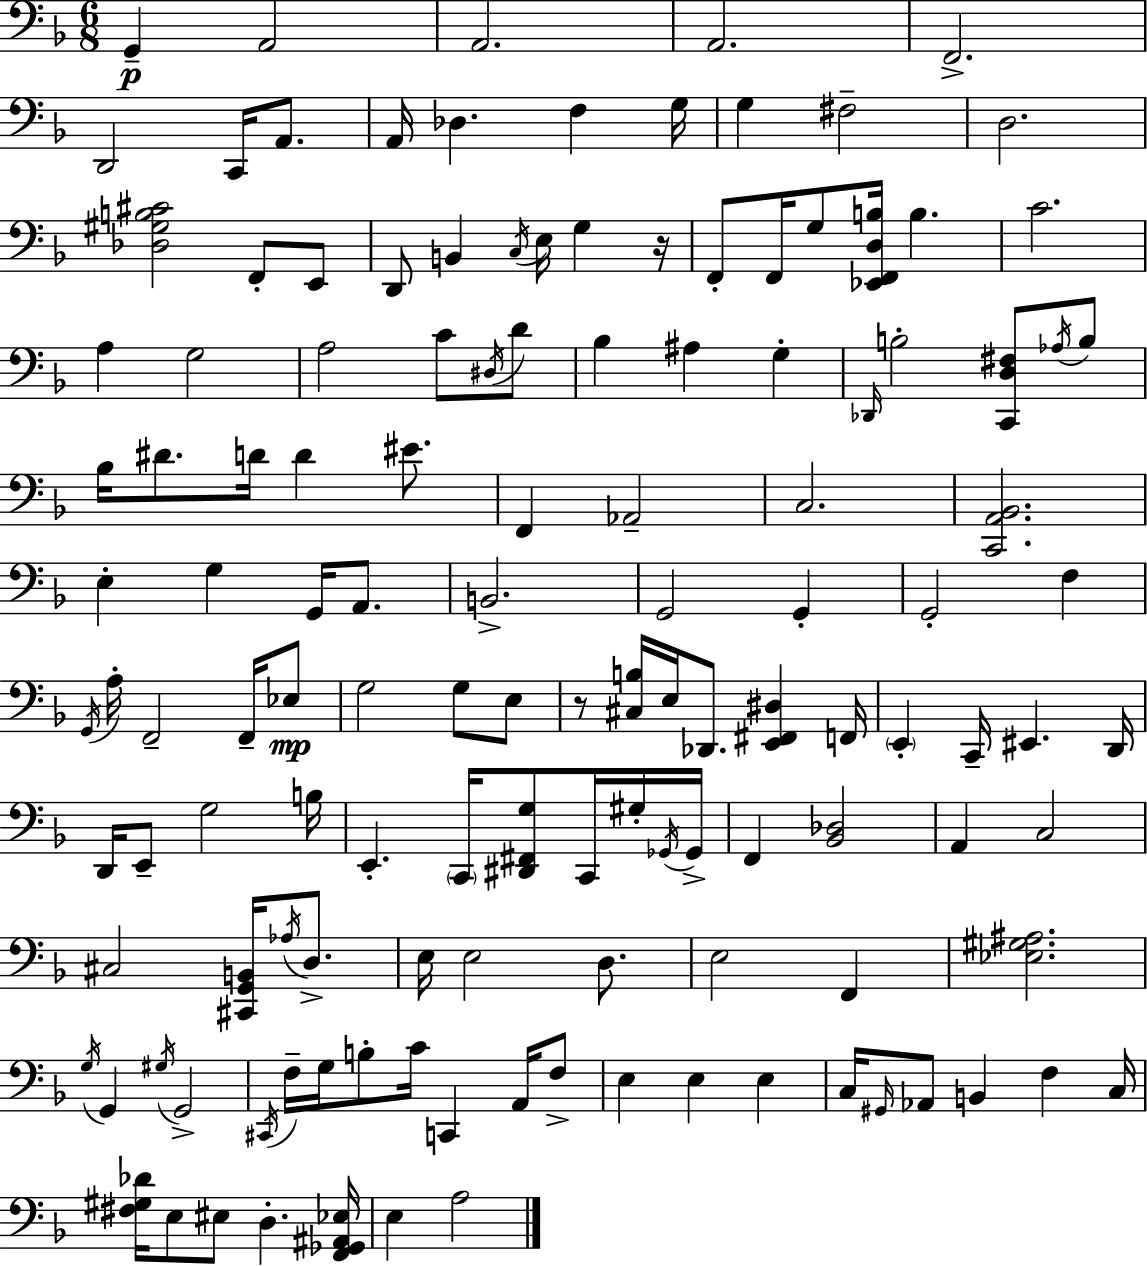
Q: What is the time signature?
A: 6/8